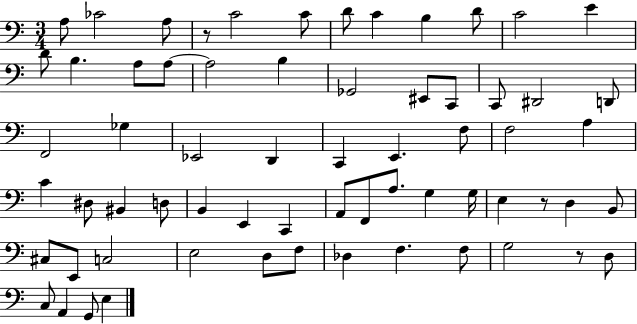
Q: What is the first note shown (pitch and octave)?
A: A3